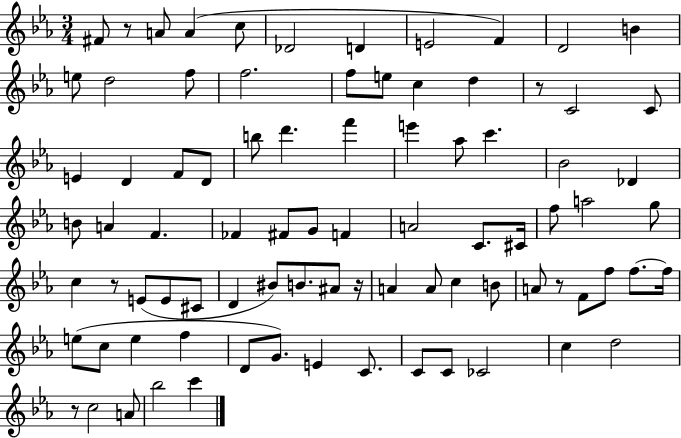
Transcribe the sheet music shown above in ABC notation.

X:1
T:
M:3/4
L:1/8
K:Eb
^F z =A (=A2 c | _D4 =D2 | =E4 F2) | D4 =B2 |
=e d4 f | f6 | f =e c2 d2 | z C4 C |
=E2 D2 F D | =b d'3 f'2 | =e'2 a c'3 | B4 _D2 |
=B =A2 F3 | _F2 ^F G =F2 | =A4 C3/2 ^C/2 | f =a4 g |
c2 z (=E =E ^C | D2 ^B) =B3/2 ^A z/2 | =A2 =A c2 =B | =A z F f f3/2- f/2 |
(=e c =e2 f2 | D G3/2) =E2 C3/2 | C C _C4 | c2 d4 |
z c4 =A | b4 c'2 |]